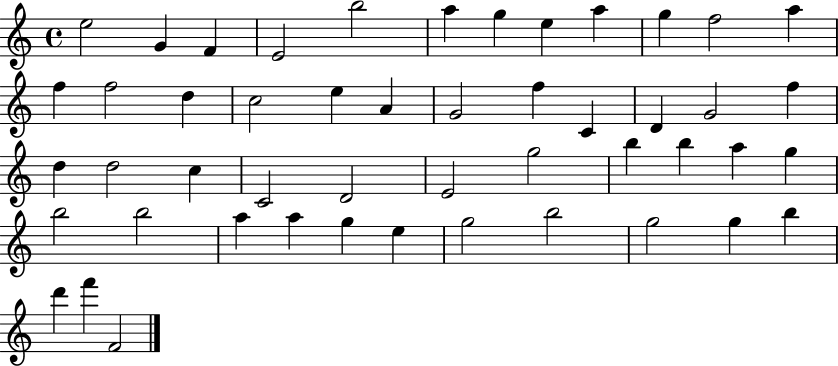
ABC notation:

X:1
T:
M:C
L:1/8
K:C
e4 G2 F2 | E4 b4 | a2 g2 e2 a2 | g2 f4 a2 |
f2 f4 d2 | c4 e2 A2 | G4 f2 C2 | D2 G4 f2 |
d2 d4 c2 | C4 D4 | E4 g4 | b2 b2 a2 g2 |
b4 b4 | a2 a2 g2 e2 | g4 b4 | g4 g2 b2 |
d'2 f'2 F4 |]